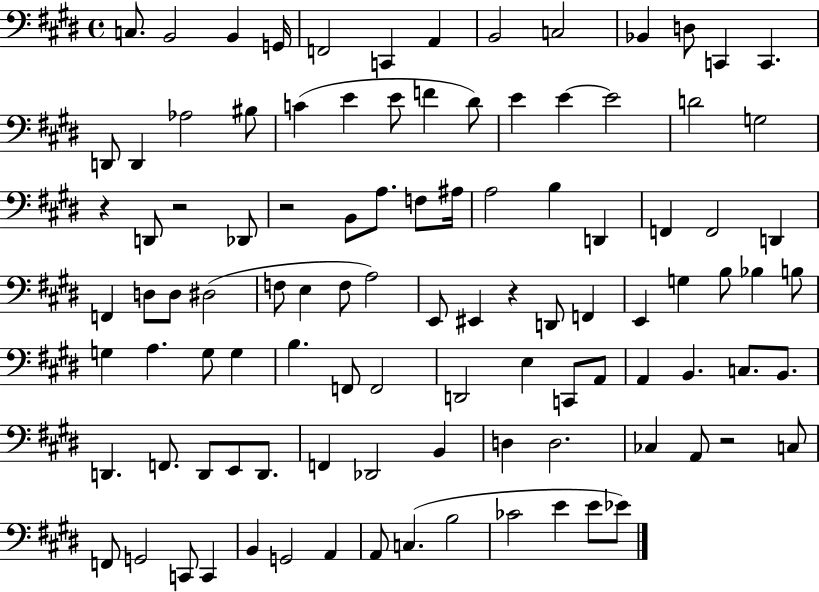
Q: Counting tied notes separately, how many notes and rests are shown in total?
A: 103